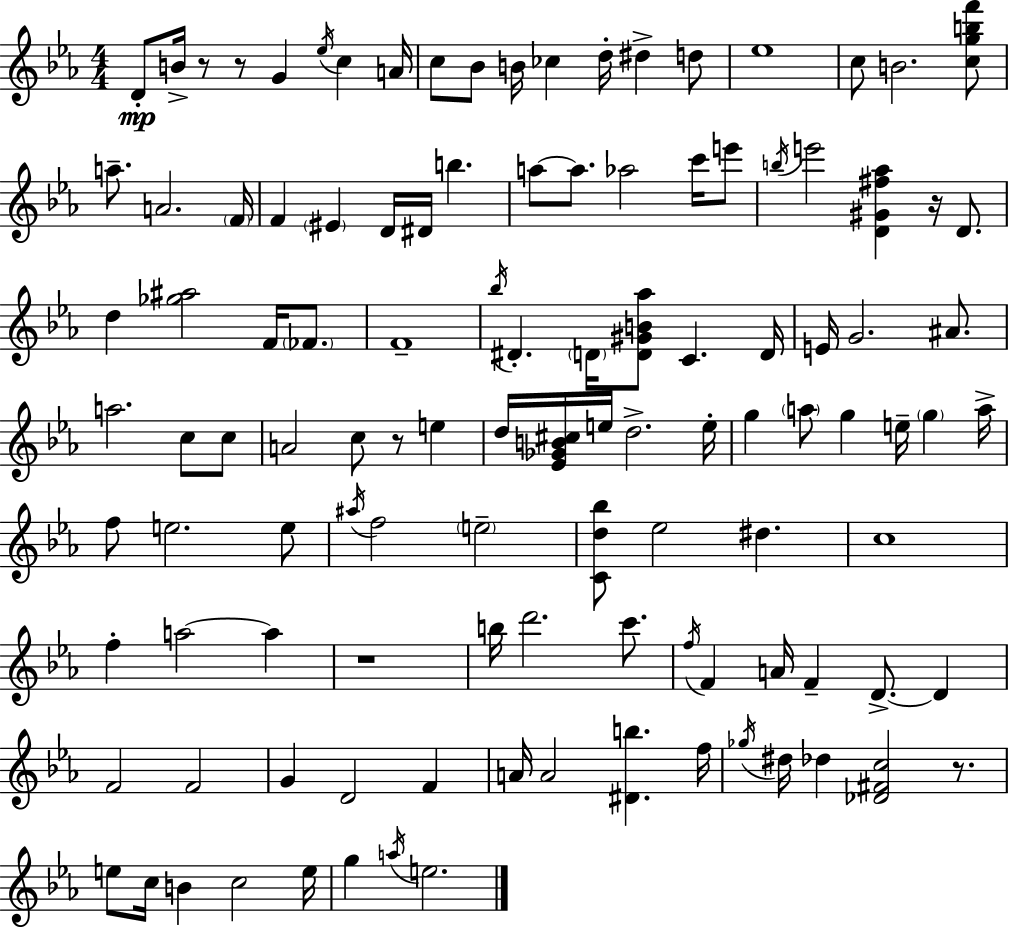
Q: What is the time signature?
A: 4/4